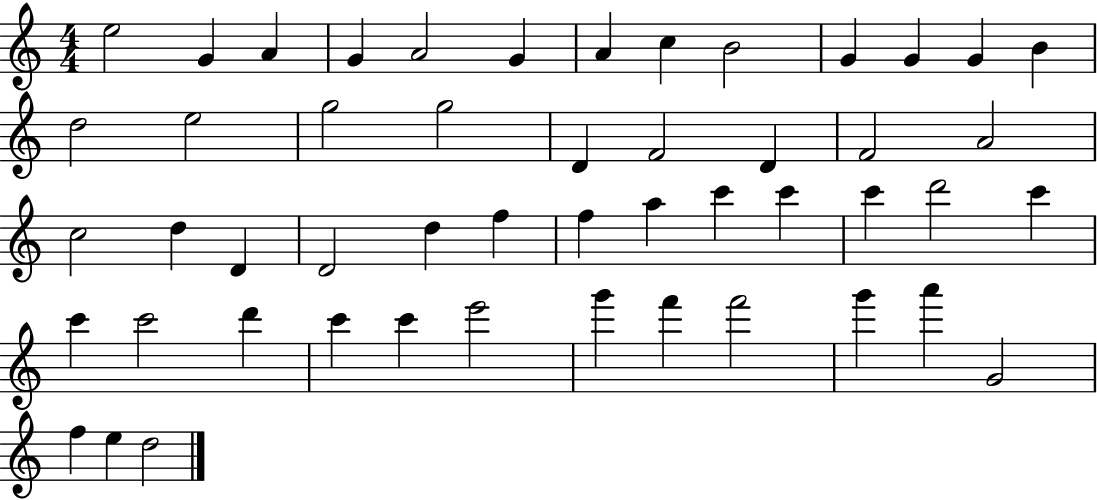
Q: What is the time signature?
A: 4/4